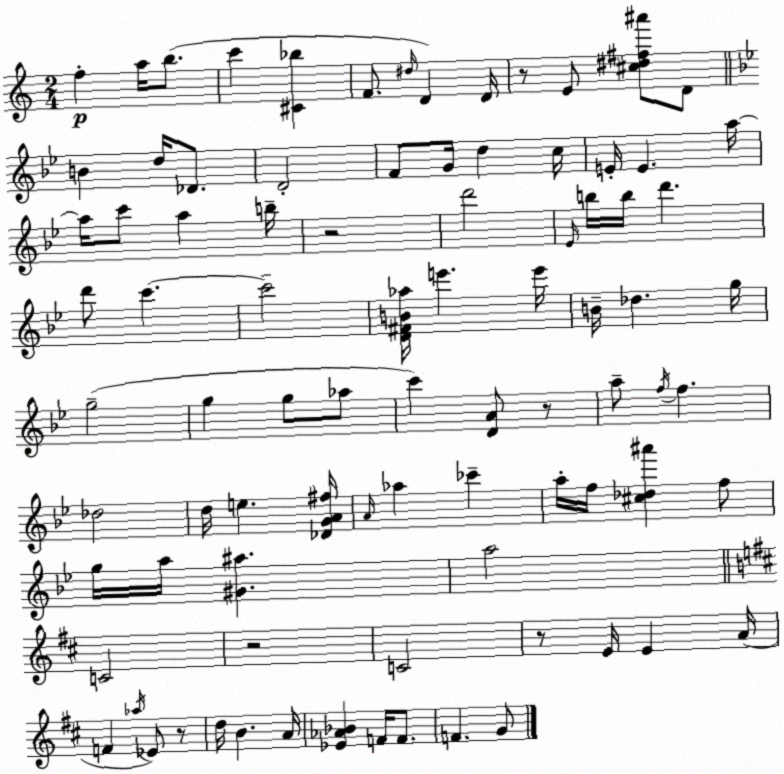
X:1
T:
M:2/4
L:1/8
K:Am
!p!.f2 a/2 (b3/2 | c'2 [^C_b]2 | F3/2 {^d/2} =D2) =D/2 | z E [^c^d^f^a'] =D ||
K:Bb
=B2 d/2 _D3/2 | .D4 | F G/2 d2 c/2 | .=E/2 =E3 a/2- |
a/2 c' a2 !tenuto!=b/2 | z4 | d'4 | {E/2} =b/2 =b/2 d'3 |
d' c'3- | !tenuto!c'4 | [D^F=B_a]/2 =e'3 =e'/2 | !tenuto!=B/2 _d3 g/2 |
(!tenuto!g4 | g2 g _a | c'2) [DA] z | !tenuto!a {/f/2} f3 |
_d4 | d/2 =e3 [_DGA^f]/2 | {A/2} _a2 !tenuto!_c'2 | .a/2 f/2 [^c_d^a']2 f |
g/2 a/2 [^G^a]3 | a4 ||
K:D
=C4 | z4 | =C4 | z E/2 E2 (A/2 |
=F2 {/_a/2} _E) z | d/2 B3 A/2 | [_E_A_B]2 =F/2 =F3/2 | =F3 G |]